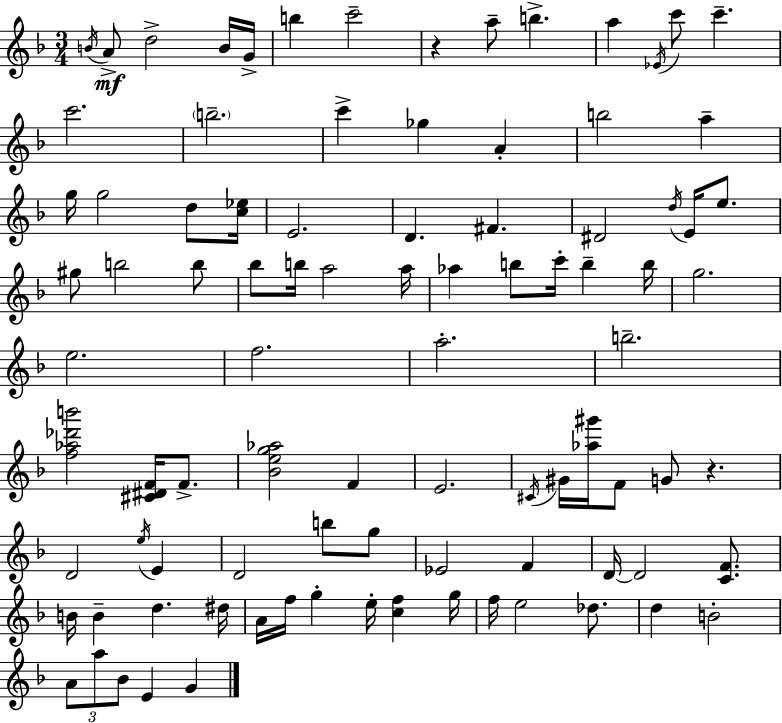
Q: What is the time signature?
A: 3/4